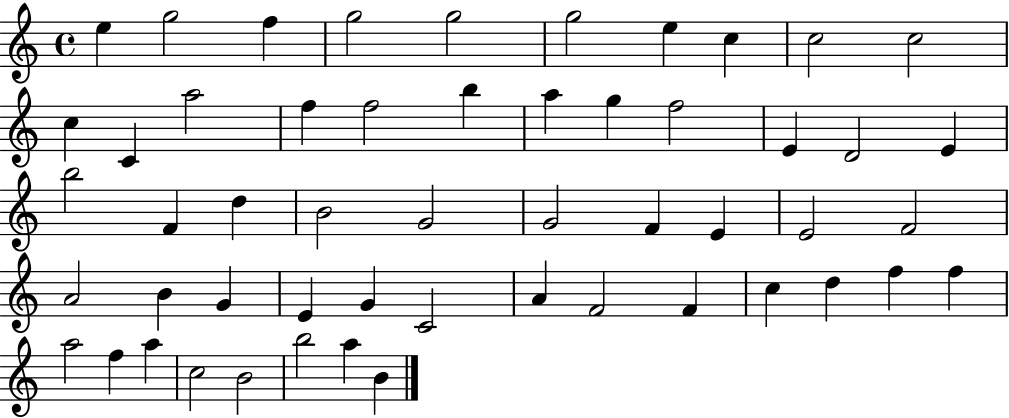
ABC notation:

X:1
T:
M:C
L:1/8
K:C
e2 g4 f2 | g4 g4 | g4 e2 c2 | c4 c4 |
c2 C2 a4 | f2 f4 b2 | a2 g2 f4 | E2 D4 E2 |
b4 F2 d2 | B4 G4 | G4 F2 E2 | E4 F4 |
A4 B2 G2 | E2 G2 C4 | A2 F4 F2 | c2 d2 f2 f2 |
a4 f2 a2 | c4 B4 | b4 a2 B2 |]